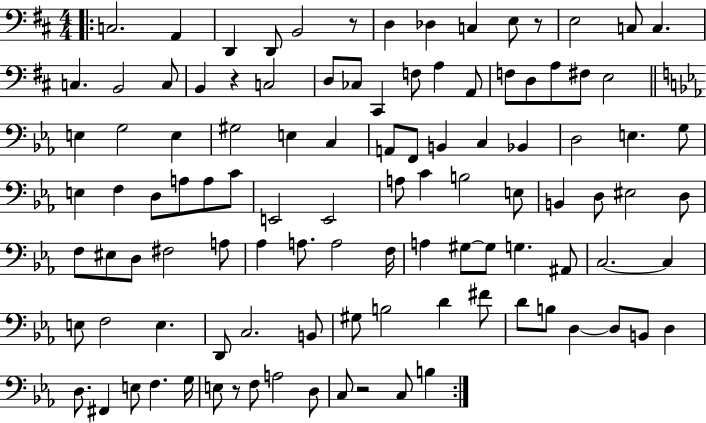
X:1
T:
M:4/4
L:1/8
K:D clef=bass
|: =C,6 A,,2 | D,,2 D,, B,,4 z | D,2 _D,2 =C,2 E, z | E,4 =C, =C,3 |
=C,3 B,,4 =C, | B,,2 z2 =C,4 | D, _C, ^C,,2 =F, A,2 A,, | =F, D, A, ^F, E,4 ||
K:Cm clef=bass
=E,2 G,4 =E,2 | ^G,4 =E,2 C,2 | =A,, F,, =B,,2 C,2 _B,,2 | D,4 =E,3 G, |
=E,2 F,2 D, =A, =A, C | =E,,4 =E,,4 | =A, C2 =B,4 =E, | =B,,2 D, ^E,4 D, |
F, ^E, D, ^F,4 =A, | A,2 =A,3/2 =A,4 F,/2 | =A,2 ^G,- ^G, =G,3 ^A,, | C,6- C,2 |
=E, F,4 =E,3 | D,, C,6 =B,, | ^G, =B,4 D2 ^F | D =B, D,2- D, =B,, D,2 |
D,3/2 ^F,,2 =E, =F,3 G,/2 | =E, z F, =A,4 D, | C, z4 C, =B,2 :|